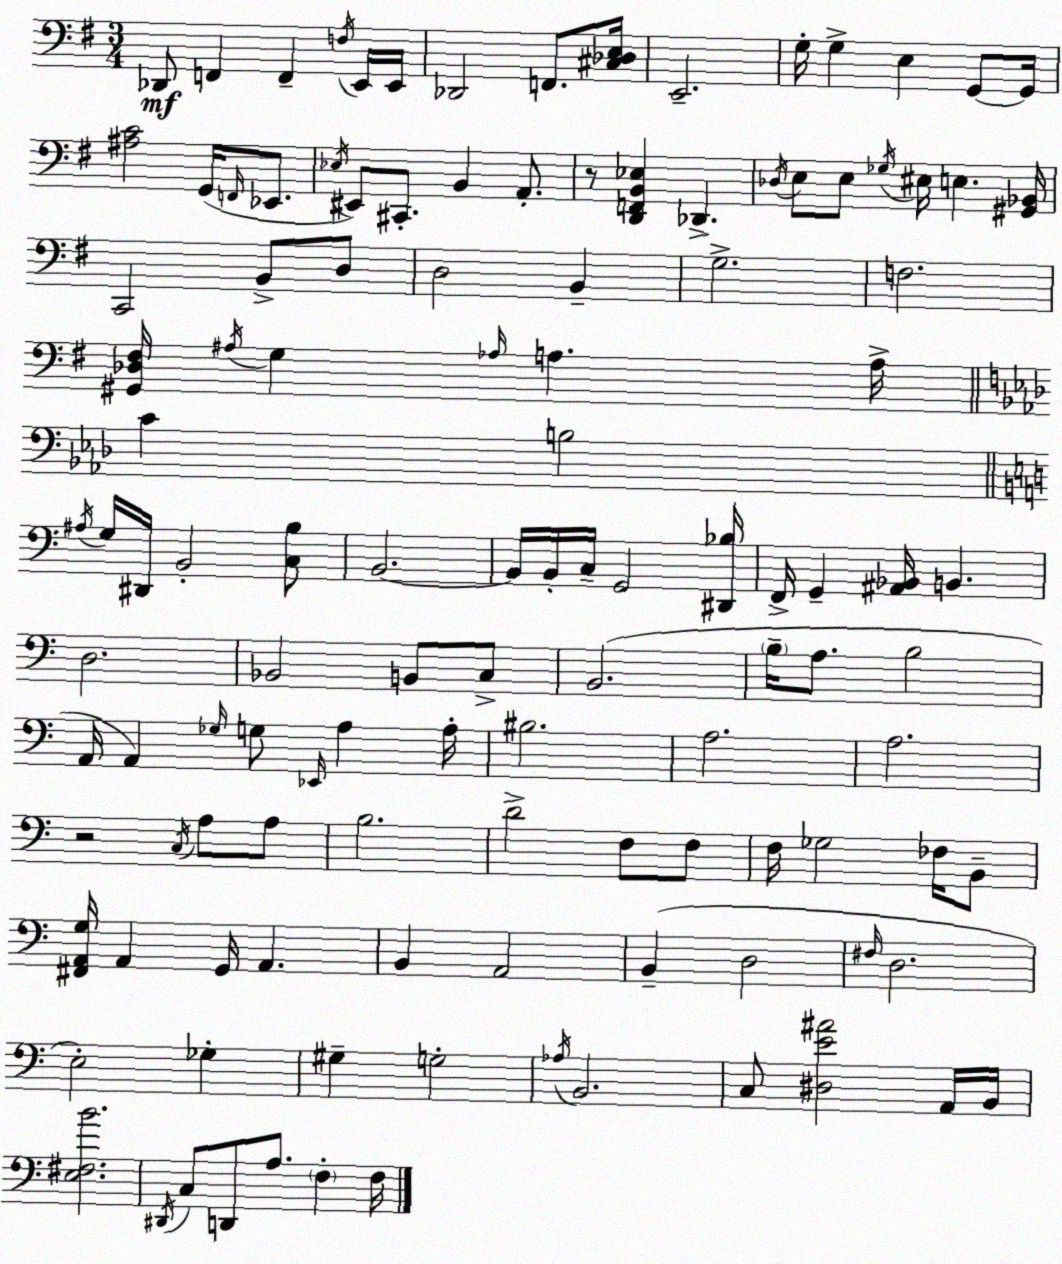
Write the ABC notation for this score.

X:1
T:
M:3/4
L:1/8
K:G clef=bass
!mf!_D,, =F,,2 !tenuto!=F,,2 {/=F,/2} E,,/2 E,,/2 | _D,,4 =F,,3/2 [^C,_D,E,]/2 | !tenuto!E,,6 | .G,/2 !accent!G,2 E,2 G,,- G,,/2 |
[^A,C]4 (G,,/2 {=F,,/2} _E,,3/2 | {/_E,/2} ^E,,) .^C,,3/2 B,,2 .A,,3/2 | z [D,,=F,,B,,_E,]2 !accent!_D,,3 | {/_D,/2} E, E, {/_G,/2} ^E,/2 =E,3 [^G,,_B,,]/2 |
C,,4 !accent!B,, D, | D,4 !tenuto!B,,2 | !accent!G,6 | =F,6 |
[^G,,_D,F,]/2 {/^A,/2} =G,2 {_A,/2} =A,3 !accent!=A,/2 ||
K:Ab clef=bass
C2 =B,4 ||
K:Am clef=bass
{/^A,/2} G,/2 ^D,,/2 .B,,4 [C,B,] | B,,6- | B,,/2 .B,,/2 !tenuto!C,/2 G,,4 [^D,,_B,]/2 | !accent!F,,/2 !tenuto!G,,2 [^A,,_B,,]/2 =B,,3 |
D,6 | _B,,4 =B,, !accent!C, | (B,,6 | !tenuto!B,/2 A,3/2 B,4 |
A,,/2 A,,2) {_G,/2} =G, {_E,,/2} A,2 .A,/2 | ^B,6 | A,6 | A,6 |
z4 {/C,/2} A, A, | B,6 | !accent!D4 F, F, | F,/2 _G,4 _F,/2 !tenuto!B,, |
[^F,,A,,G,]/2 A,,2 G,,/2 A,,3 | B,,2 A,,4 | (!tenuto!B,,2 D,4 | {^F,/2} D,6 |
.E,4) ._G,2 | !tenuto!^G,2 .=G,4 | {/_A,/2} B,,6 | C, [^D,E^A]4 =A,,/2 B,,/2 |
[E,^F,B]6 | {/^D,,/2} C, =D,, A,3/2 .F,2 F,/2 |]